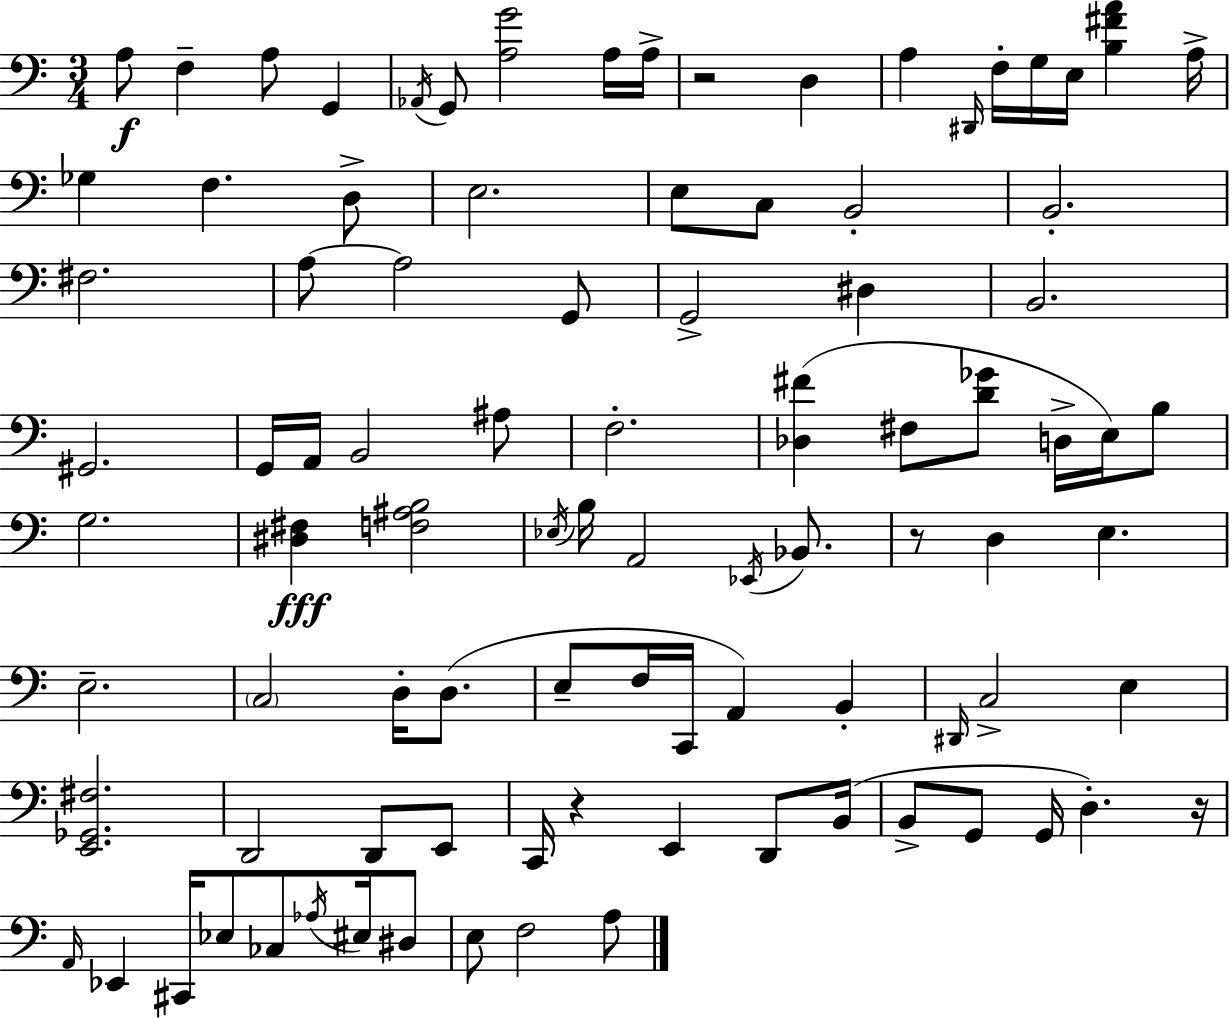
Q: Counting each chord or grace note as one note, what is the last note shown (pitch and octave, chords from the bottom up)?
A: A3